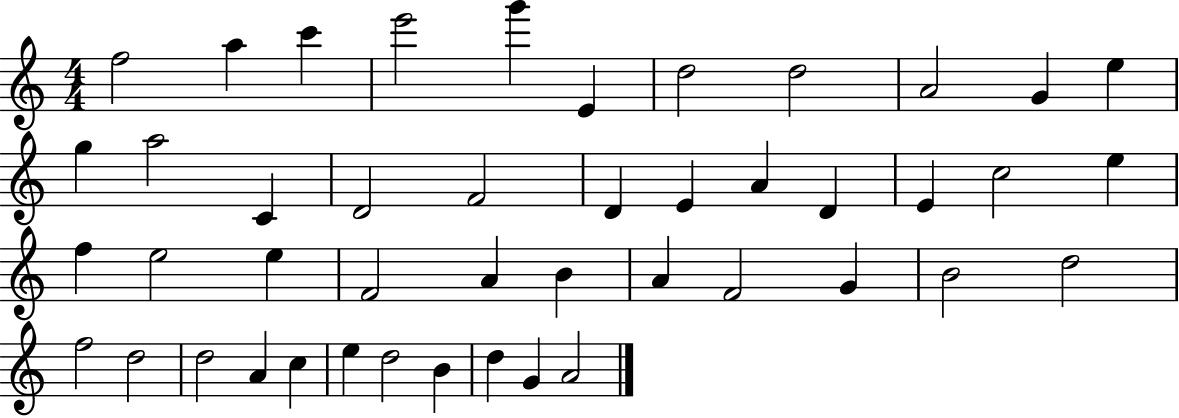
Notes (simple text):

F5/h A5/q C6/q E6/h G6/q E4/q D5/h D5/h A4/h G4/q E5/q G5/q A5/h C4/q D4/h F4/h D4/q E4/q A4/q D4/q E4/q C5/h E5/q F5/q E5/h E5/q F4/h A4/q B4/q A4/q F4/h G4/q B4/h D5/h F5/h D5/h D5/h A4/q C5/q E5/q D5/h B4/q D5/q G4/q A4/h